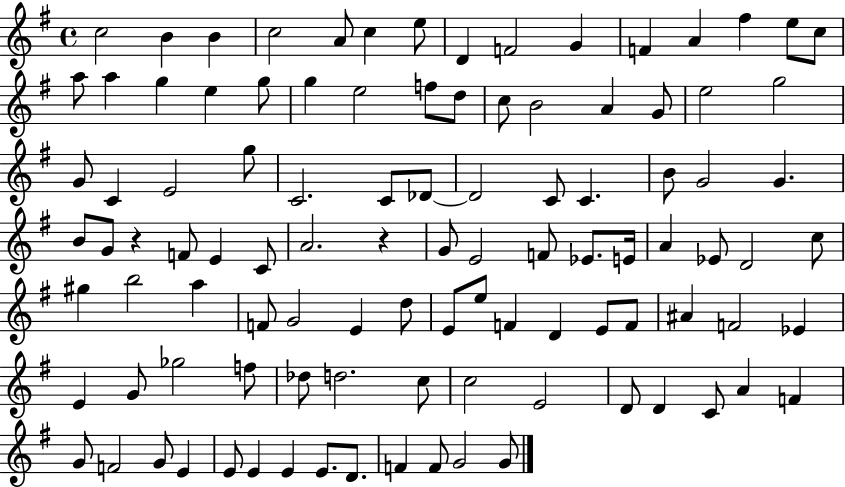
X:1
T:
M:C
L:1/8
K:G
c4 B2 B2 | c4 A c2 e | D2 =F4 G2 | =F2 A2 ^f2 e c |
a a2 g2 e2 g | g2 e4 =f d | c B4 A2 G | e4 g4 |
G C2 E4 g | C6 C _D- | _D4 C C3 | B G4 G3 |
B G z2 =F E2 C | A6 z2 | G E4 =F _E3/2 =E/2 | A2 _E D4 c |
^g2 b4 a2 | =F G4 E2 d | E e =F2 D2 E =F | ^A2 =F4 _E2 |
E2 G _g4 =f | _d =d6 c | c4 E4 | D D2 C A2 =F2 |
G =F4 G E2 | E E2 E2 E3/2 D3/2 | =F2 =F G4 G |]